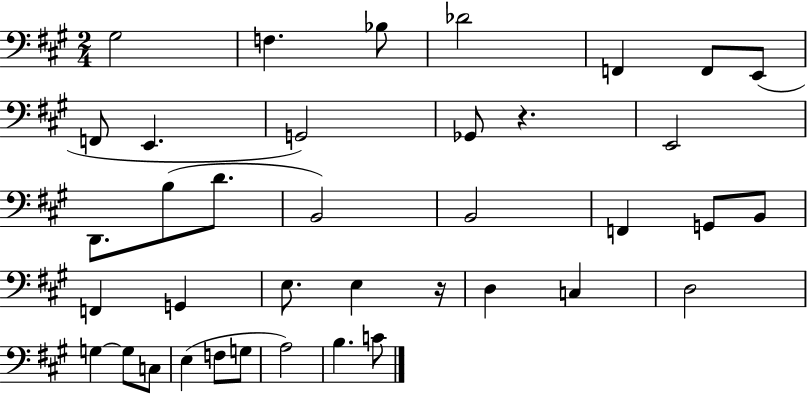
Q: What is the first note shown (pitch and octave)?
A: G#3